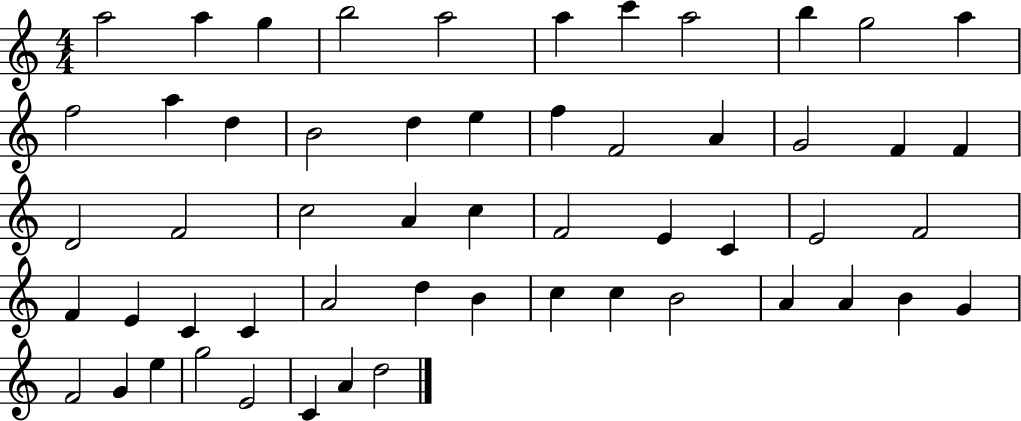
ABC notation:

X:1
T:
M:4/4
L:1/8
K:C
a4 a2 g2 | b4 a4 | a2 c'2 a4 | b2 g4 a2 |
f4 a2 d2 | B4 d2 e2 | f2 F4 A2 | G4 F2 F2 |
D4 F4 | c4 A2 c2 | F4 E2 C2 | E4 F4 |
F2 E2 C2 C2 | A4 d2 B2 | c2 c2 B4 | A2 A2 B2 G2 |
F4 G2 e2 | g4 E4 | C2 A2 d4 |]